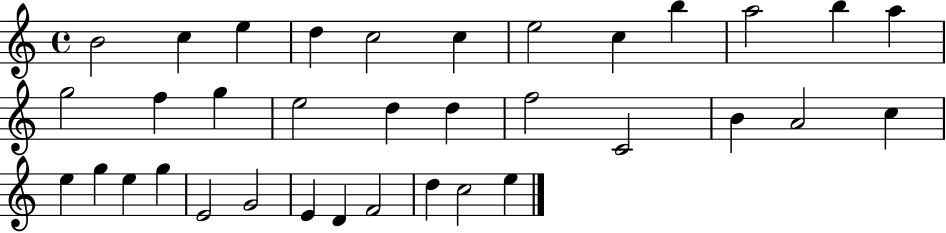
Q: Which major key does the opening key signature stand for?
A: C major